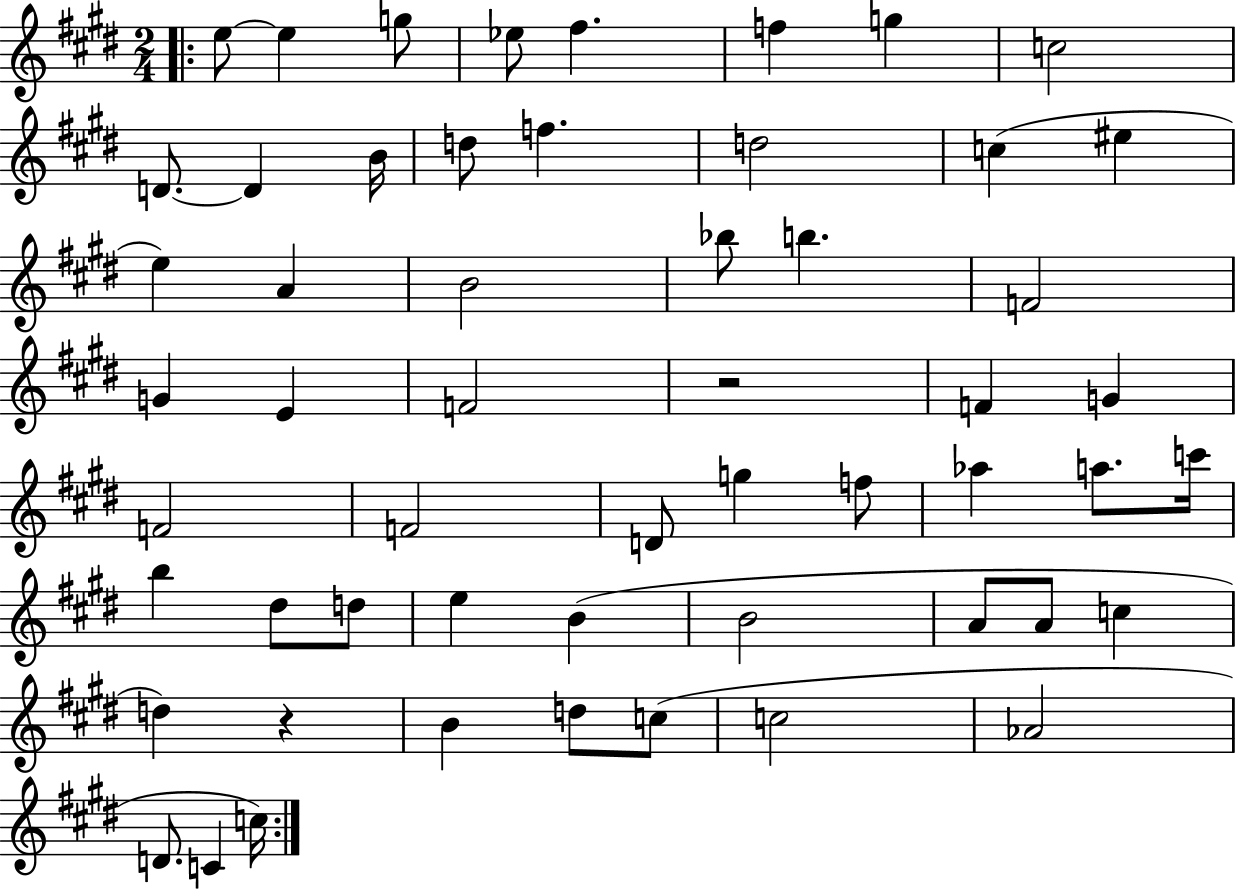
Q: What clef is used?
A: treble